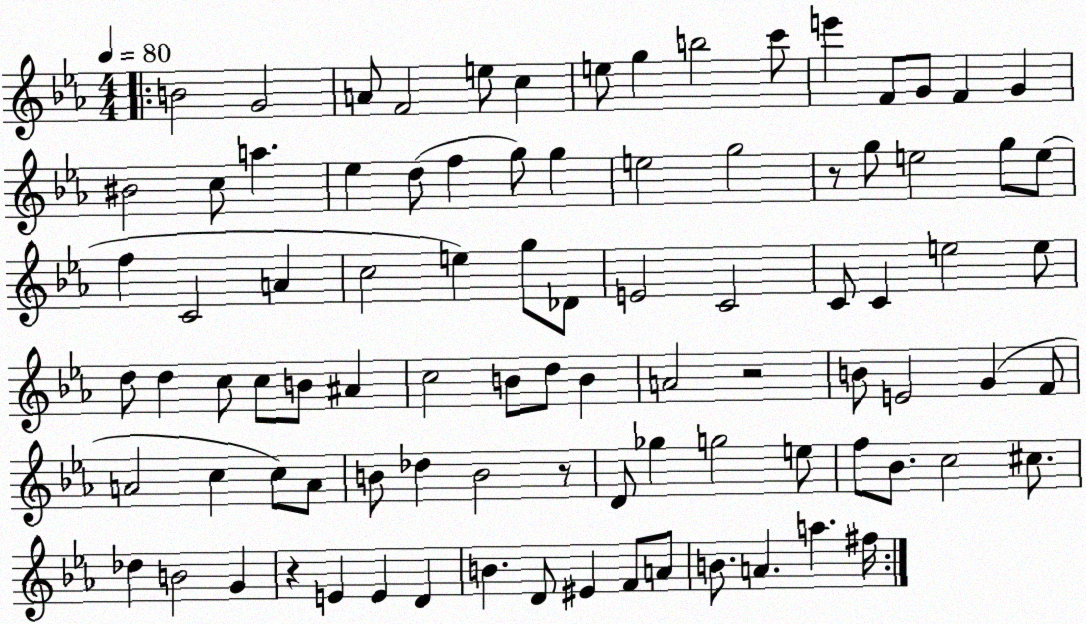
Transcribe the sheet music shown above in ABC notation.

X:1
T:
M:4/4
L:1/8
Q:1/4=80
K:Eb
|: =B4 G4 | =A F4 =e c2 | =e g2 =b4 c' | =e'2 F G F2 G2 |
^B4 c =a3 | e2 (d f2 g) g2 | =e4 g4 | z g =e4 g (=e |
f2 C4 =A2 | c4 =e2) g _D | =E4 C4 | C C2 =e4 =e |
d d2 c c =B ^A2 | c4 =B d =B2 | =A4 z4 | =B =E4 (G2 F |
=A4 c2 c) =A | =B _d2 =B4 z | D _g2 =g4 =e | f B3/2 c4 ^c3/2 |
_d2 =B4 G2 | z2 =E2 =E2 D2 | =B3 D ^E2 F =A | =B3/2 =A3 =a3 ^f/2 :|